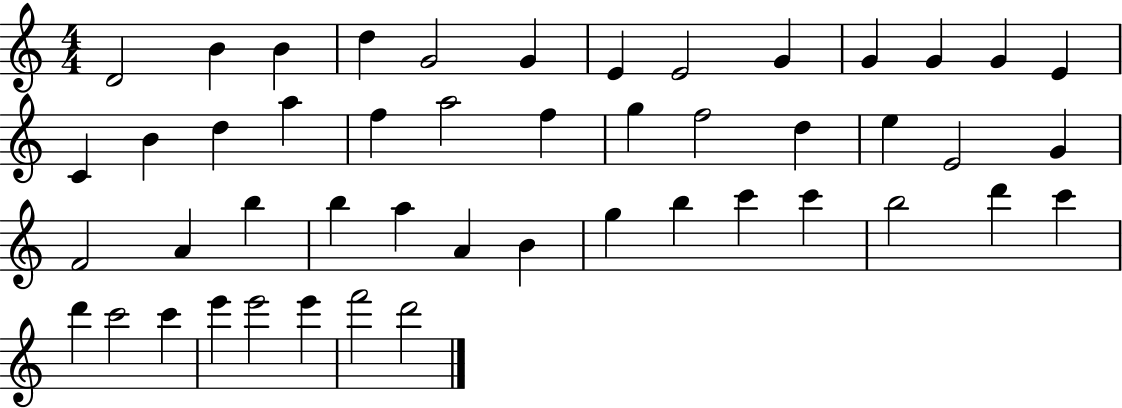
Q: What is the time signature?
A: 4/4